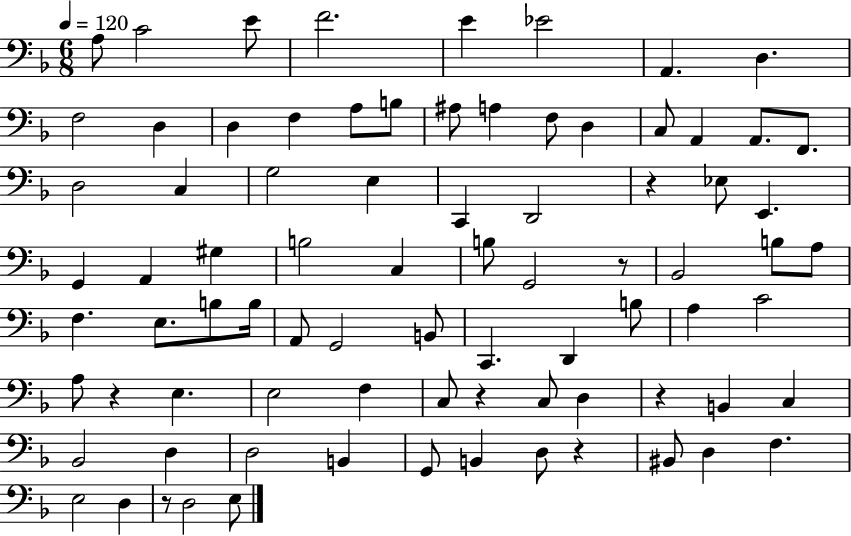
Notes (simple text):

A3/e C4/h E4/e F4/h. E4/q Eb4/h A2/q. D3/q. F3/h D3/q D3/q F3/q A3/e B3/e A#3/e A3/q F3/e D3/q C3/e A2/q A2/e. F2/e. D3/h C3/q G3/h E3/q C2/q D2/h R/q Eb3/e E2/q. G2/q A2/q G#3/q B3/h C3/q B3/e G2/h R/e Bb2/h B3/e A3/e F3/q. E3/e. B3/e B3/s A2/e G2/h B2/e C2/q. D2/q B3/e A3/q C4/h A3/e R/q E3/q. E3/h F3/q C3/e R/q C3/e D3/q R/q B2/q C3/q Bb2/h D3/q D3/h B2/q G2/e B2/q D3/e R/q B#2/e D3/q F3/q. E3/h D3/q R/e D3/h E3/e